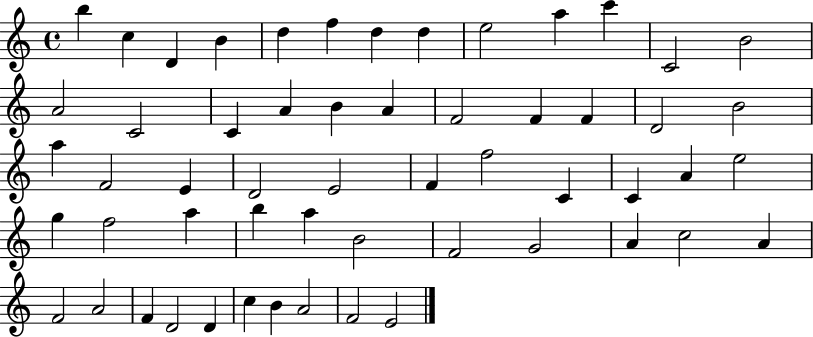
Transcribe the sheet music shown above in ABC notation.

X:1
T:
M:C
L:1/8
K:C
b2 c2 D2 B2 | d2 f2 d2 d2 | e4 a2 c'2 | C4 B4 |
A4 C4 | C2 A2 B2 A2 | F4 F2 F2 | D4 B4 |
a2 F4 E2 | D4 E4 | F2 f4 C2 | C2 A2 e4 |
g2 f4 a2 | b2 a2 B4 | F4 G4 | A2 c4 A2 |
F4 A4 | F2 D4 D2 | c2 B2 A4 | F4 E4 |]